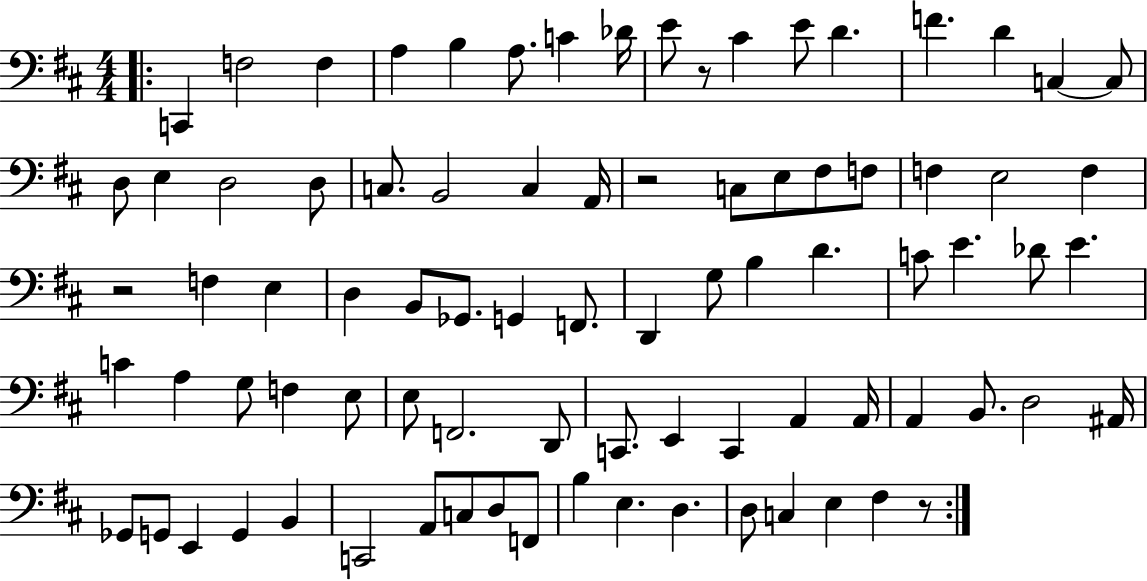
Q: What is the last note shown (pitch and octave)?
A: F#3